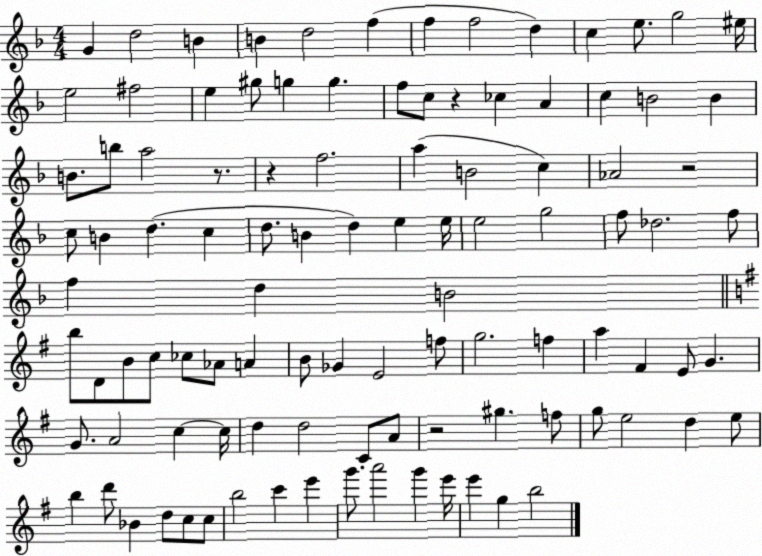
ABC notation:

X:1
T:
M:4/4
L:1/8
K:F
G2 d4 =B2 | =B2 d4 (f2 | f2 f4 d2) | c2 e3/2 g4 ^e/2 |
e4 ^f4 | e2 ^g =g2 =g3 | f c z2 _c2 A2 | c2 =B4 =B2 |
=B3/2 =b a4 z3/2 | z2 f6 | (a2 =B4 c2) | _A4 z4 |
c =B2 (d3 c2 | d3/2 =B2 d2) e2 e/2 | e4 g4 | f _d6 f |
f2 d2 =B4 ||
K:Em
b D B c _c _A =A2 | B _G2 E4 =f | g6 =f2 | a2 F2 E G3 |
G3/2 A4 c2- c/2 | d2 d4 C A | z4 ^g3 =f | g e4 d2 e |
b2 d' _B2 d c c | b4 c'2 e'2 | g'3/2 a'4 g'2 e'/2 | e'2 g2 b4 |]